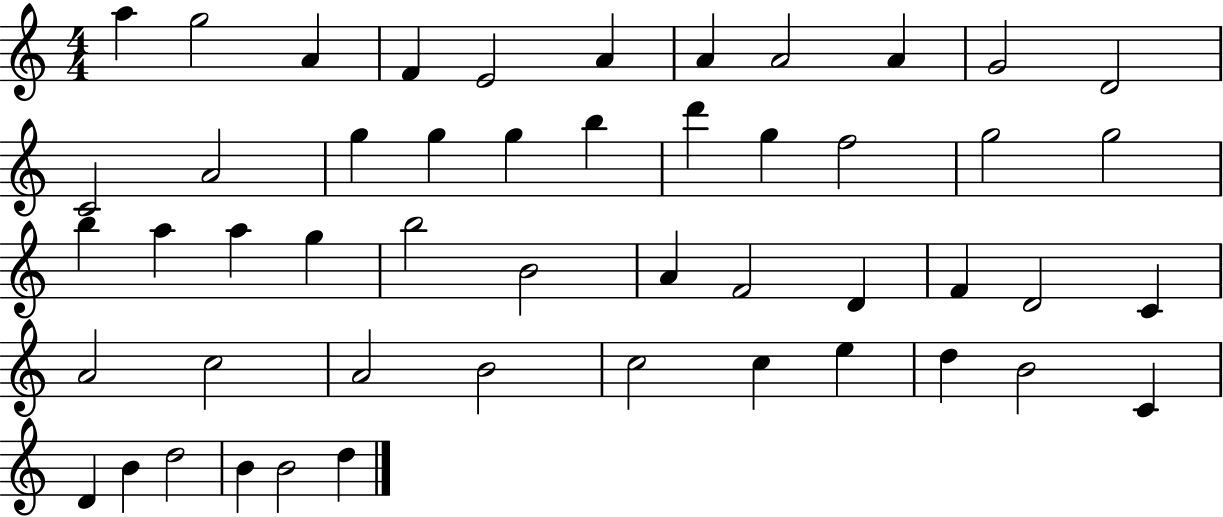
X:1
T:
M:4/4
L:1/8
K:C
a2 g4 A2 | F2 E4 A2 | A2 A4 A2 | G4 D4 |
C4 A4 | g2 g2 g2 b2 | d'2 g2 f4 | g4 g4 |
b2 a2 a2 g2 | b4 B4 | A2 F4 D2 | F2 D4 C2 |
A4 c4 | A4 B4 | c4 c2 e2 | d2 B4 C2 |
D2 B2 d4 | B2 B4 d2 |]